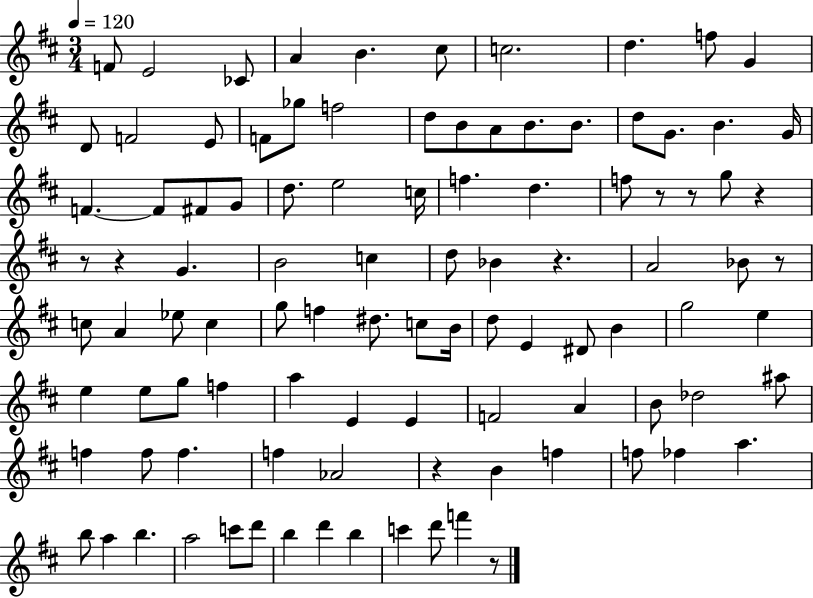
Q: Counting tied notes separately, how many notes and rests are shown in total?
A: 101